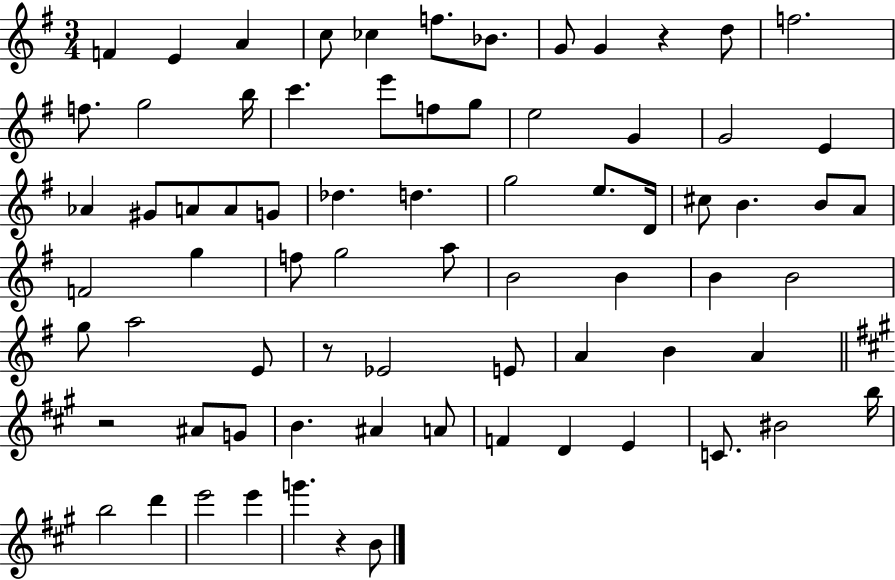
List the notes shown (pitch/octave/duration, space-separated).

F4/q E4/q A4/q C5/e Cb5/q F5/e. Bb4/e. G4/e G4/q R/q D5/e F5/h. F5/e. G5/h B5/s C6/q. E6/e F5/e G5/e E5/h G4/q G4/h E4/q Ab4/q G#4/e A4/e A4/e G4/e Db5/q. D5/q. G5/h E5/e. D4/s C#5/e B4/q. B4/e A4/e F4/h G5/q F5/e G5/h A5/e B4/h B4/q B4/q B4/h G5/e A5/h E4/e R/e Eb4/h E4/e A4/q B4/q A4/q R/h A#4/e G4/e B4/q. A#4/q A4/e F4/q D4/q E4/q C4/e. B#4/h B5/s B5/h D6/q E6/h E6/q G6/q. R/q B4/e